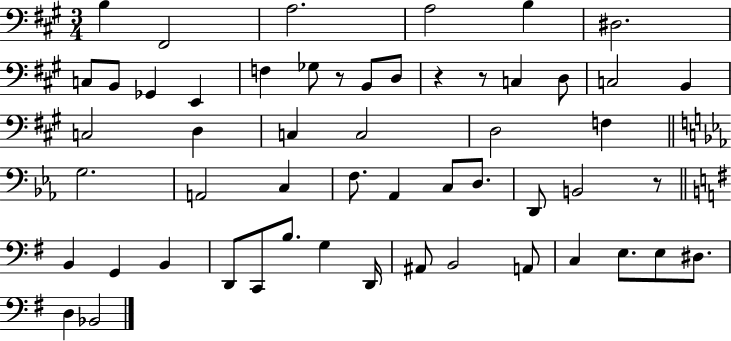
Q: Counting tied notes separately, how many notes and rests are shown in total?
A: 54